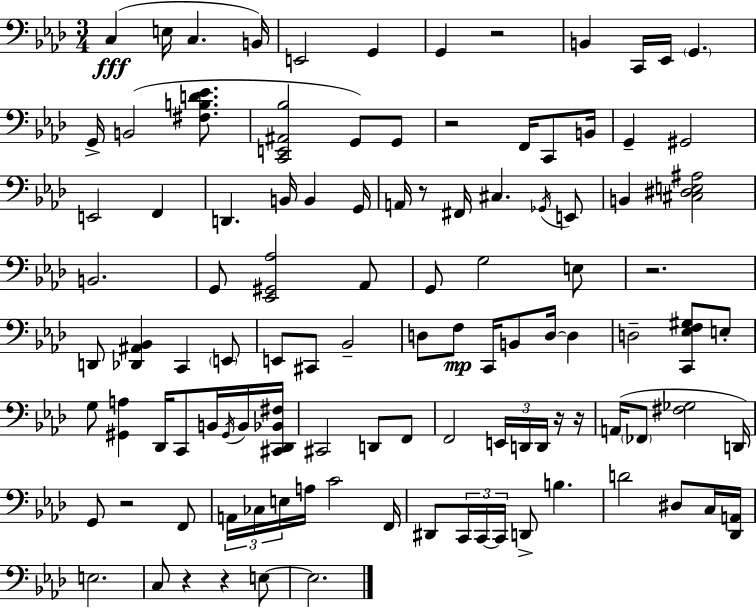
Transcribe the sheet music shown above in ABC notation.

X:1
T:
M:3/4
L:1/8
K:Fm clef=bass
(!fff!C,2 =E,/2 C,3 =B,,/2) | =E,,4 G,,2 | G,,2 z4 | =B,,2 C,,/2 E,,/2 G,,3 |
!accent!G,,/2 (=B,,4 [^F,=B,=DE]3/2 | [C,,=E,,^A,,B,]4 G,,) G,, | z4 F,,/2 C,, =B,,/2 | !tenuto!G,,2 ^G,,4 |
=E,,4 F,,2 | =D,,3 =B,,/2 =B,,2 G,,/2 | =A,,/2 z ^F,,/2 ^C,3 {/_G,,/2} =E,, | =B,,2 [^C,^D,=E,^A,]4 |
=B,,6 | G,, [E,,^G,,A,]4 A,, | G,, G,4 =E, | z6 |
=D,, [_D,,^A,,B,,]2 C,,2 =E,, | =E,, ^C,, !tenuto!B,,4 | =D, !mp!F, C,,/2 =B,, =D,/2- =D,2 | !tenuto!=D,4 [C,,E,F,^G,] .=E, |
G, [^G,,=A,]2 D,,/2 C,, =B,,/2 {/^G,,/2} =B,,/2 [^C,,D,,_B,,^F,]/2 | ^C,,4 =D,, F,, | F,,4 (3=E,,/2 =D,,/2 =D,,/2 z/2 z/2 | (=A,,/2 _F,, [^F,_G,]4 =D,,/2) |
G,, z4 F,, | (3=A,,/2 _C,/2 =E,/2 =A,/2 =C4 F,,/2 | ^D,, (3C,,/2 C,,/2- C,,/2 !accent!=D,, =B,3 | =D4 ^D, C,/2 [_D,,=A,,]/2 |
=E,6 | C, z2 z2 =E,- | =E,6 |]